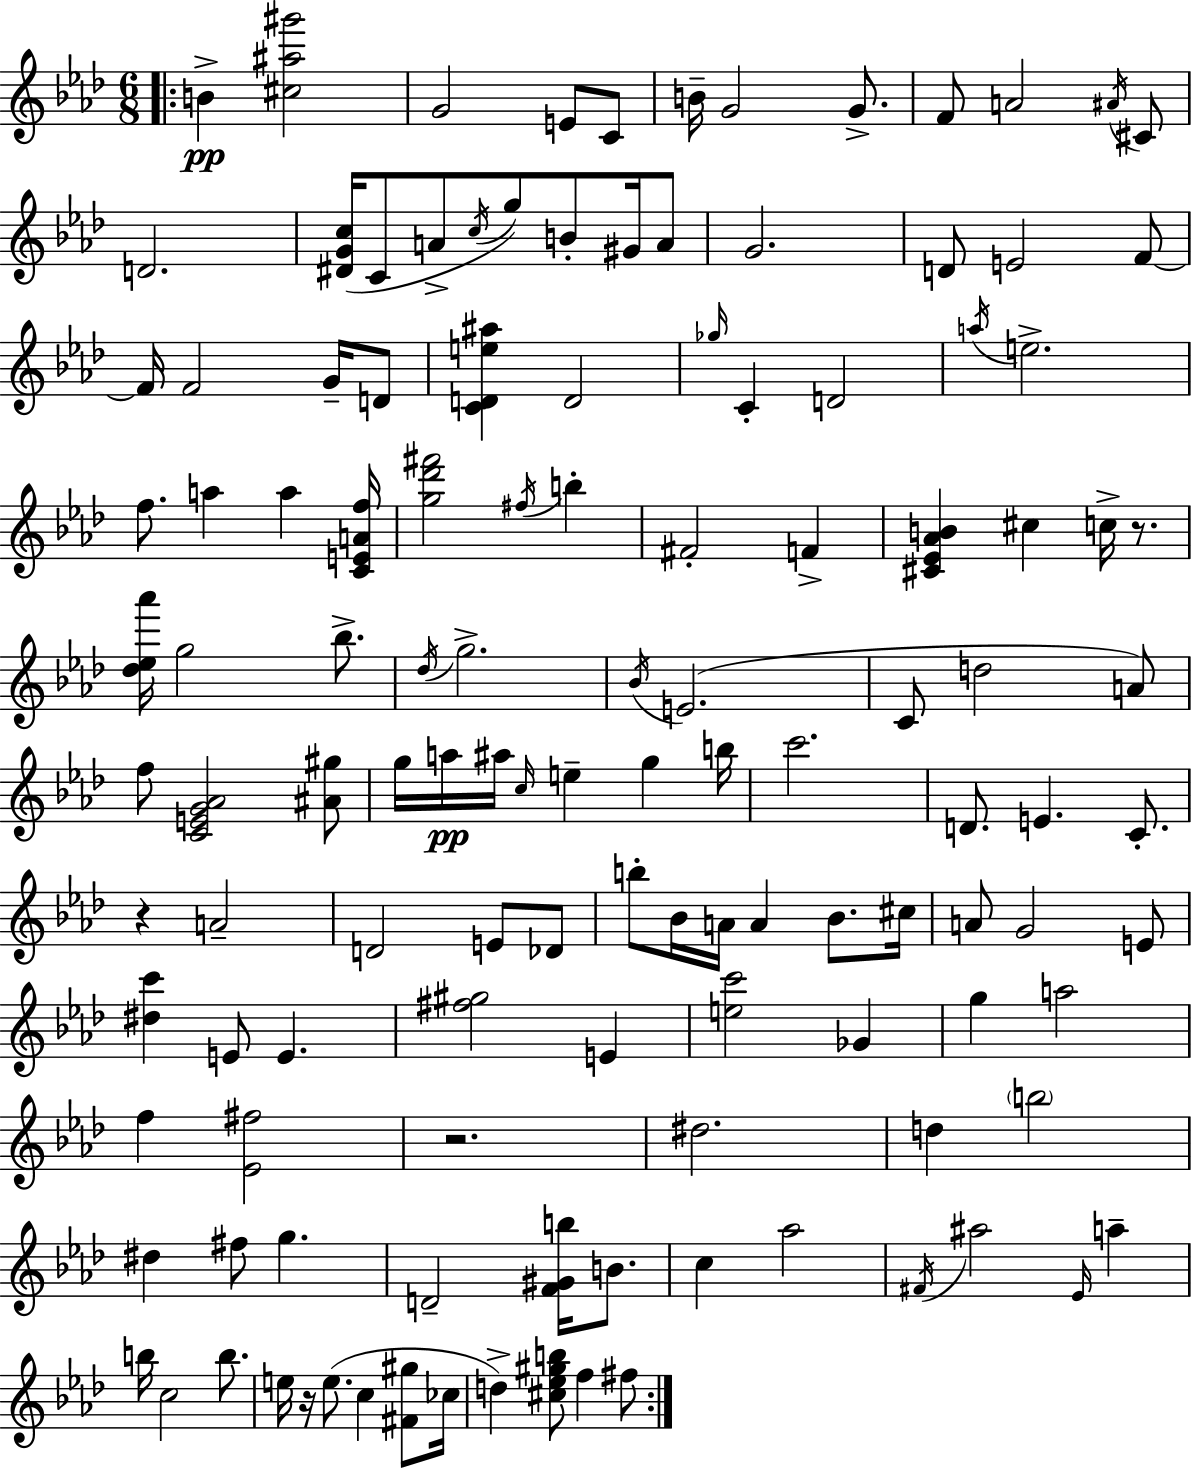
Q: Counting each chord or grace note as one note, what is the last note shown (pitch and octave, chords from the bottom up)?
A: F#5